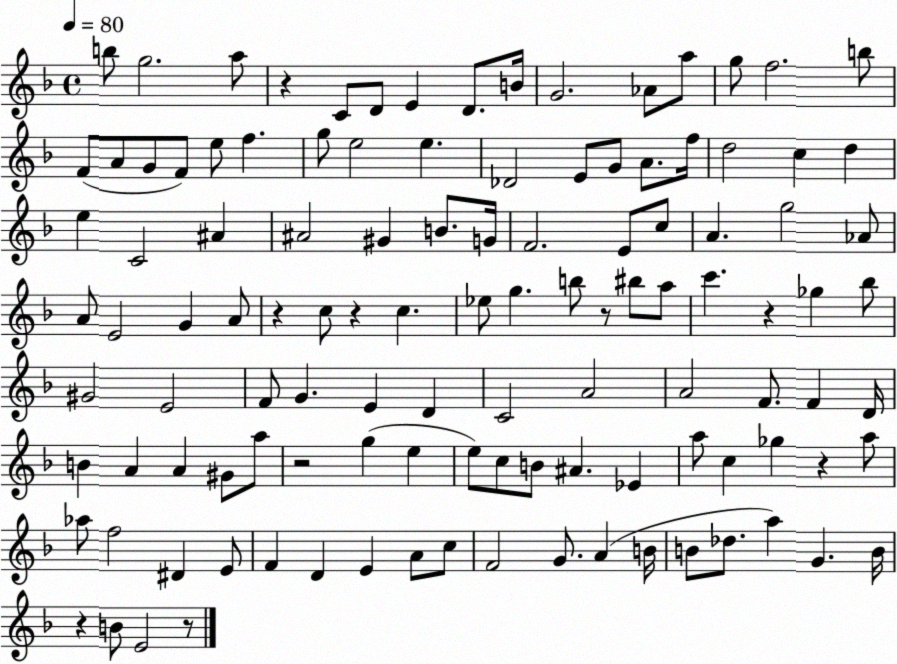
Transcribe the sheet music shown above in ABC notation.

X:1
T:
M:C
L:1/8
Q:1/4=80
K:F
=b g6 a | z2 C D E2 D3/2 =B/2 | G6 _A =a | g f6 =b |
(F A G F) e f3 | g e4 e3 | _D4 E G A3/2 f/2 | d4 c2 d2 |
e2 C4 ^A2 | ^A4 ^G2 =B3/2 =G/2 | F6 E c | A3 g4 _A |
A E4 G2 A | z2 c z2 c3 | _e g3 =b z ^b a | c'3 z2 _g2 b |
^G4 E4 | F G3 E2 D2 | C4 A4 | A4 F3/2 F2 D/2 |
=B2 A2 A2 ^G a | z4 (g2 e2 | e) c =B ^A3 _E2 | a c2 _g2 z2 a |
_a f4 ^D2 E | F2 D2 E2 A c | F4 G3/2 (A2 =B/2 | =B _d3/2 a2) G3 =B/2 |
z2 =B E4 z |]